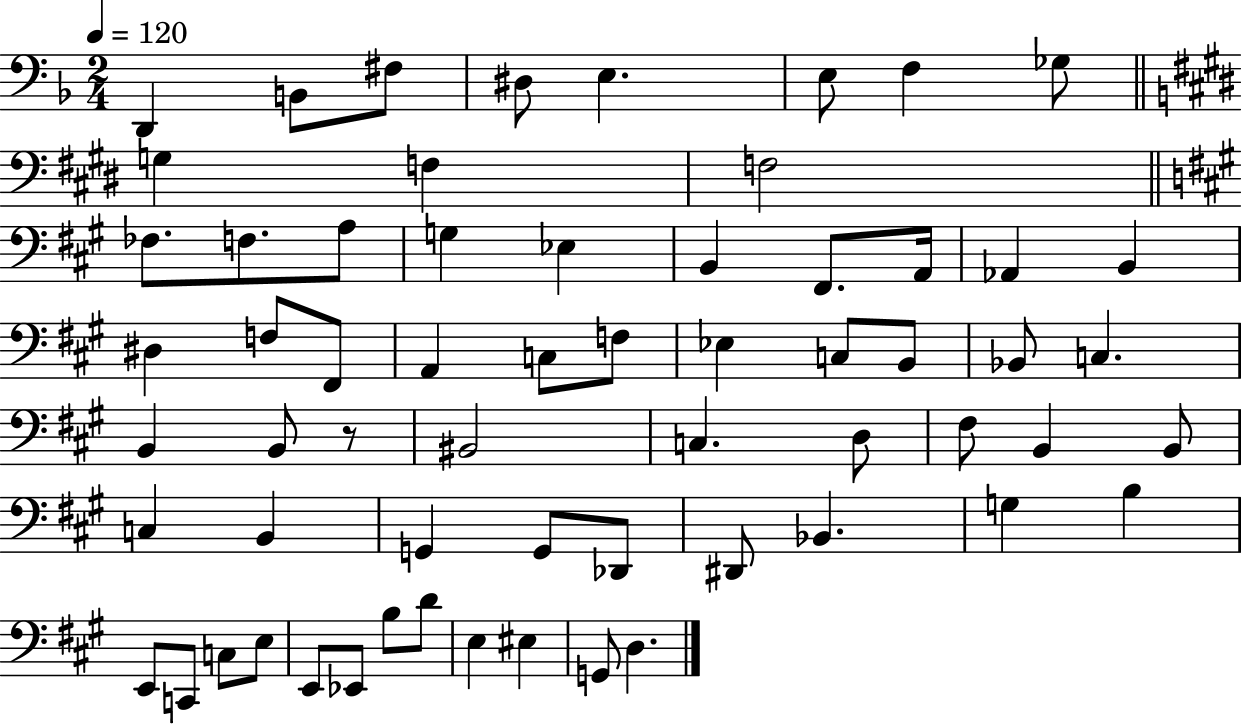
{
  \clef bass
  \numericTimeSignature
  \time 2/4
  \key f \major
  \tempo 4 = 120
  d,4 b,8 fis8 | dis8 e4. | e8 f4 ges8 | \bar "||" \break \key e \major g4 f4 | f2 | \bar "||" \break \key a \major fes8. f8. a8 | g4 ees4 | b,4 fis,8. a,16 | aes,4 b,4 | \break dis4 f8 fis,8 | a,4 c8 f8 | ees4 c8 b,8 | bes,8 c4. | \break b,4 b,8 r8 | bis,2 | c4. d8 | fis8 b,4 b,8 | \break c4 b,4 | g,4 g,8 des,8 | dis,8 bes,4. | g4 b4 | \break e,8 c,8 c8 e8 | e,8 ees,8 b8 d'8 | e4 eis4 | g,8 d4. | \break \bar "|."
}